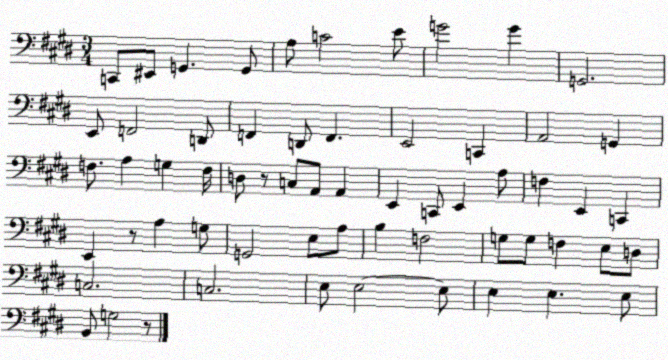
X:1
T:
M:3/4
L:1/8
K:E clef=bass
=C,, ^E,, =G,,3 =G,, | A, =C4 E | =G4 =G2 | =G,,6 |
E,, =F,,4 =D,, | =F,,2 =D,, =F,,3 | E,,4 =C,,2 | A,,4 =G,,2 |
=F,3/2 A,2 =G,2 =F,/2 | =D, z =C, A,, A,,2 | E,,2 =C,, E,,2 A, | =F,2 E,,2 =C,,2 |
E,,2 z A,2 =G, | =G,,4 E, A, | B,2 =F,4 | =G, =G, =F,2 E, =D, |
=C,6 | =C,6 | E, E,4- E, | E,2 E,3 E, |
B,, =G,4 z |]